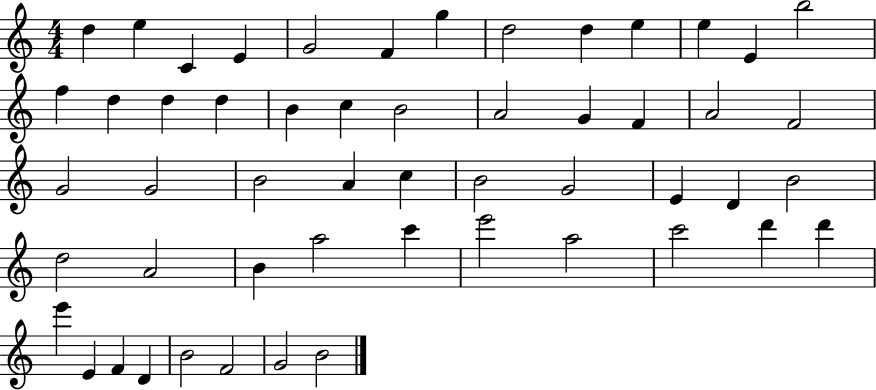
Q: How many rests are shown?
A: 0